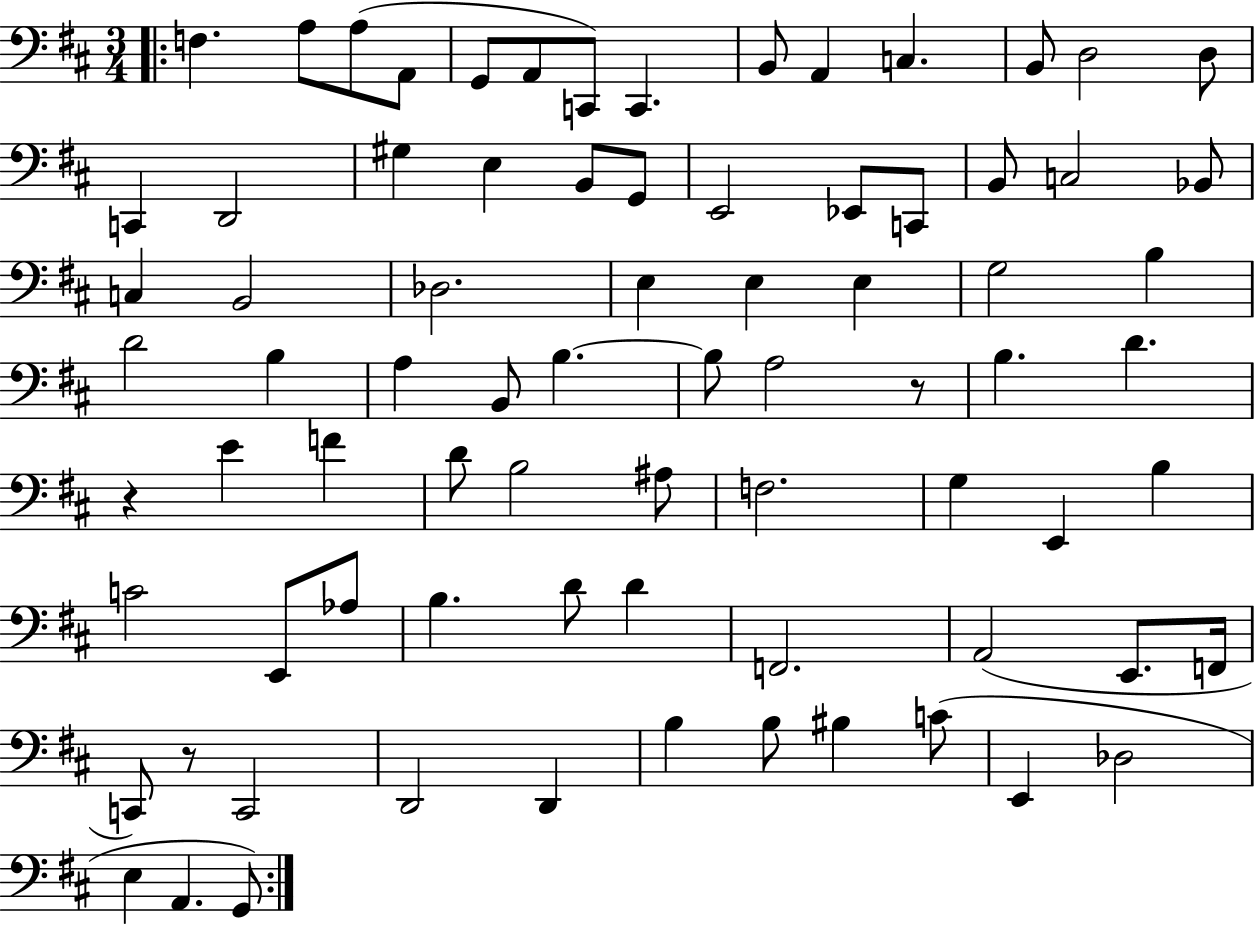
F3/q. A3/e A3/e A2/e G2/e A2/e C2/e C2/q. B2/e A2/q C3/q. B2/e D3/h D3/e C2/q D2/h G#3/q E3/q B2/e G2/e E2/h Eb2/e C2/e B2/e C3/h Bb2/e C3/q B2/h Db3/h. E3/q E3/q E3/q G3/h B3/q D4/h B3/q A3/q B2/e B3/q. B3/e A3/h R/e B3/q. D4/q. R/q E4/q F4/q D4/e B3/h A#3/e F3/h. G3/q E2/q B3/q C4/h E2/e Ab3/e B3/q. D4/e D4/q F2/h. A2/h E2/e. F2/s C2/e R/e C2/h D2/h D2/q B3/q B3/e B#3/q C4/e E2/q Db3/h E3/q A2/q. G2/e